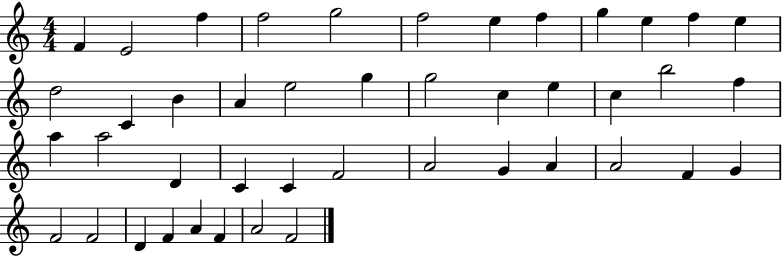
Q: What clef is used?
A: treble